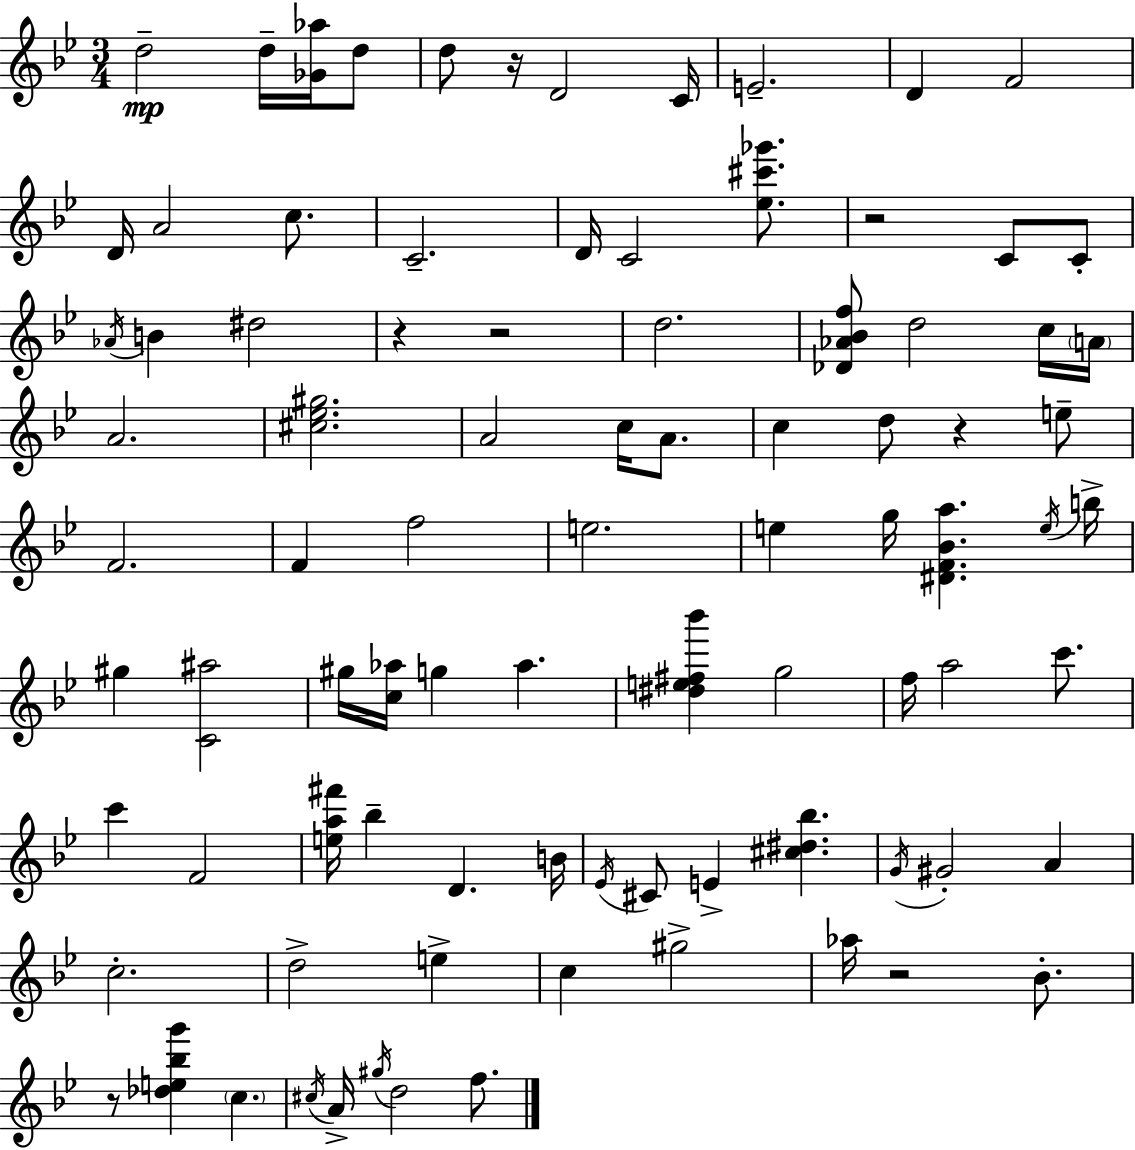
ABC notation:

X:1
T:
M:3/4
L:1/8
K:Bb
!mp!!tenuto!d4 !tenuto!d/2 [_G_a]/2 d | d z/2 D4 C/2 | !tenuto!=E6 | D2 F4 |
D/2 A4 c3/2 | !tenuto!C6 | D/2 C4 [e^c'_g']3/2 | z4 C .C |
{/_A/2} =B2 ^d4 | z2 z4 | d6 | [_D_ABf] =d4 c/2 =A/2 |
A6 | [^ce^g]6 | A4 c/2 A3/2 | c2 d z2 !tenuto!=e |
F6 | F2 f4 | =e6 | =e2 g/2 [^DFBa]3 {/=e/2} !accent!=b/2 |
^g2 [C^a]4 | ^g/2 [c_a]/2 =g2 _a3 | [^d=e^fb']2 g4 | f/2 a4 c'3/2 |
c'2 F4 | [=ea^f']/2 !tenuto!b2 D3 =B/2 | {/E/2} ^C !accent!=E2 [^c^db]3 | {/G/2} .^G4 A2 |
.c6 | !accent!d4 !accent!=e2 | c2 !accent!^g4 | _a/2 z4 .B3/2 |
z [_d=ebg']2 c3 | {/^c/2} !accent!A/2 {/^g/2} d4 f3/2 |]